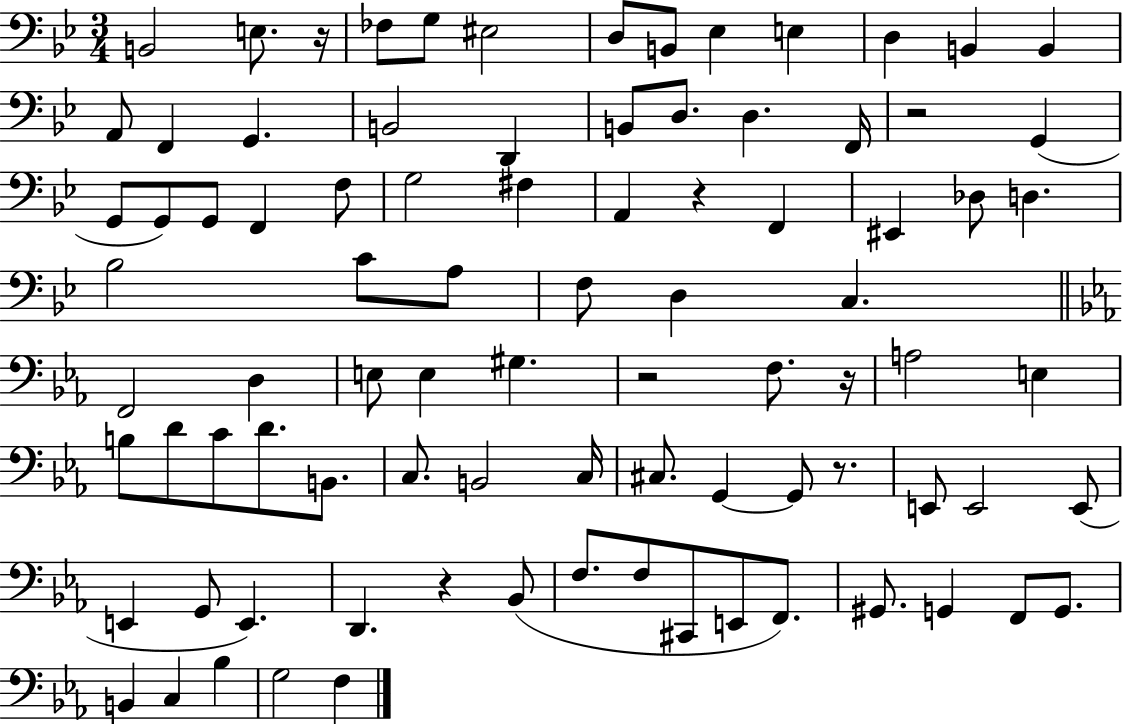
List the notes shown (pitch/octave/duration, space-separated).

B2/h E3/e. R/s Fb3/e G3/e E#3/h D3/e B2/e Eb3/q E3/q D3/q B2/q B2/q A2/e F2/q G2/q. B2/h D2/q B2/e D3/e. D3/q. F2/s R/h G2/q G2/e G2/e G2/e F2/q F3/e G3/h F#3/q A2/q R/q F2/q E#2/q Db3/e D3/q. Bb3/h C4/e A3/e F3/e D3/q C3/q. F2/h D3/q E3/e E3/q G#3/q. R/h F3/e. R/s A3/h E3/q B3/e D4/e C4/e D4/e. B2/e. C3/e. B2/h C3/s C#3/e. G2/q G2/e R/e. E2/e E2/h E2/e E2/q G2/e E2/q. D2/q. R/q Bb2/e F3/e. F3/e C#2/e E2/e F2/e. G#2/e. G2/q F2/e G2/e. B2/q C3/q Bb3/q G3/h F3/q